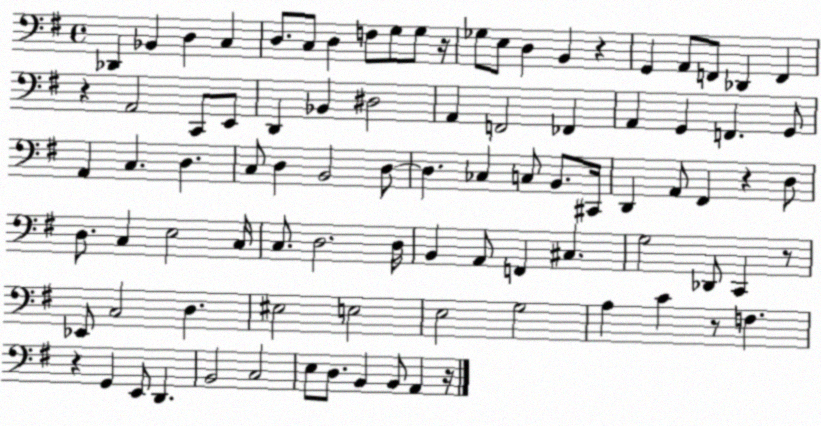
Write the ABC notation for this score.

X:1
T:
M:C
L:1/8
K:G clef=bass
_D,,2 _B,,2 =D,2 C,2 | D,3/2 C, D,2 =F, G, G, z/2 | _G, E, D,2 B,,2 z2 | G,,2 A,, =F,, _D,,2 =F,,2 |
z2 A,,4 C,, E,, | D,,2 _B,,2 ^D,4 | A,,2 =F,,4 _F,,2 | A,,2 G,,2 =F,,3 G,, |
A,,2 C,3 D,3 | C, D,2 B,,4 D,- | D,3 _C,2 =C, B,,3/2 ^C,,/2 | D,,2 A,, F,,2 z2 D, |
D,3/2 C,2 E,4 C,/2 | C,3/2 D,6 D,/2 | B,,2 A,, =F,,2 ^C,3 | G,4 _D,, C,,2 z |
_E,, C,4 D,3 | ^E,4 =E,4 | E,4 G,4 | A,2 C2 z =F,3 |
z2 G,,2 E,, D,,3 | B,,4 C,4 | E, D,3/2 B,,2 B,, A,,2 z/2 |]